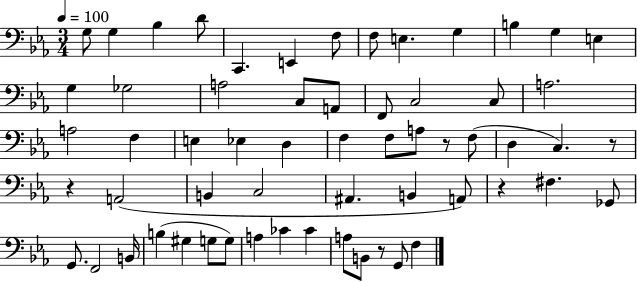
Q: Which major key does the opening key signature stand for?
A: Eb major